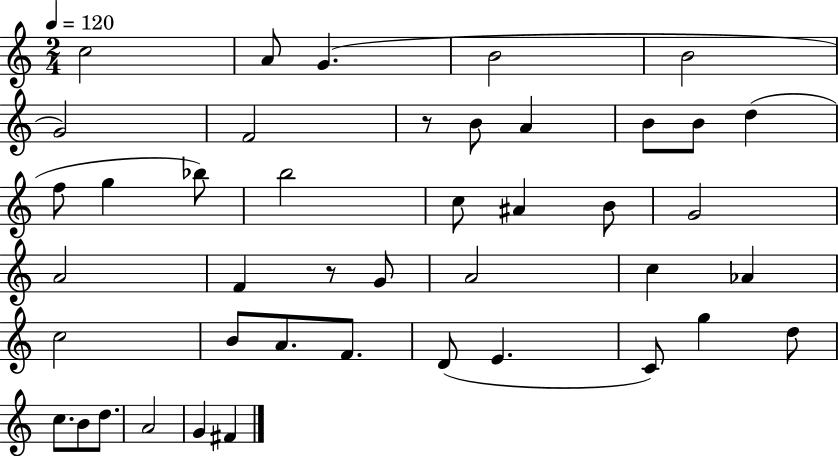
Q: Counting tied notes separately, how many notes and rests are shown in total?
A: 43